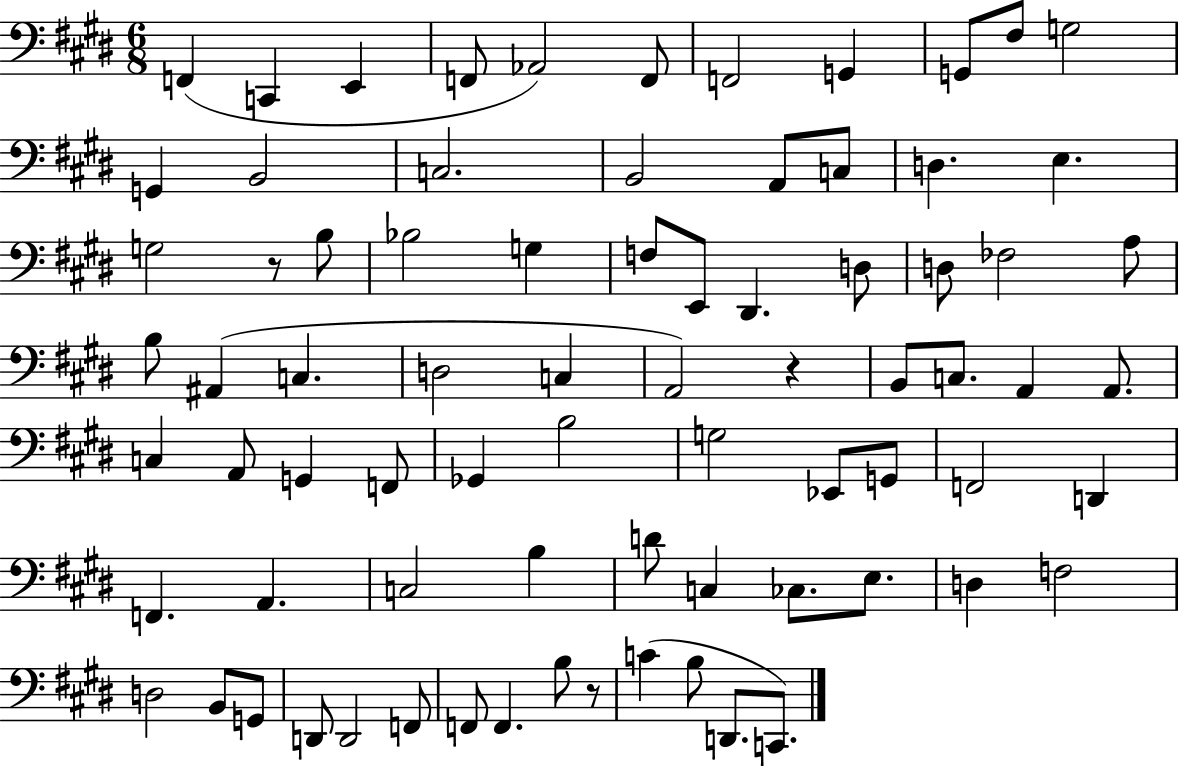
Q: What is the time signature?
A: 6/8